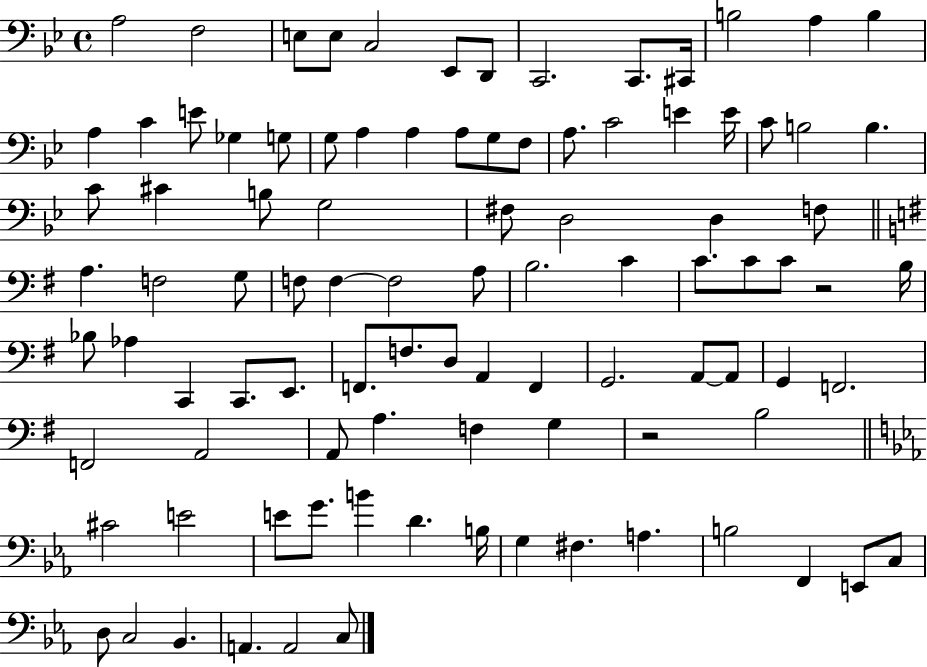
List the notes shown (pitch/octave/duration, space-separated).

A3/h F3/h E3/e E3/e C3/h Eb2/e D2/e C2/h. C2/e. C#2/s B3/h A3/q B3/q A3/q C4/q E4/e Gb3/q G3/e G3/e A3/q A3/q A3/e G3/e F3/e A3/e. C4/h E4/q E4/s C4/e B3/h B3/q. C4/e C#4/q B3/e G3/h F#3/e D3/h D3/q F3/e A3/q. F3/h G3/e F3/e F3/q F3/h A3/e B3/h. C4/q C4/e. C4/e C4/e R/h B3/s Bb3/e Ab3/q C2/q C2/e. E2/e. F2/e. F3/e. D3/e A2/q F2/q G2/h. A2/e A2/e G2/q F2/h. F2/h A2/h A2/e A3/q. F3/q G3/q R/h B3/h C#4/h E4/h E4/e G4/e. B4/q D4/q. B3/s G3/q F#3/q. A3/q. B3/h F2/q E2/e C3/e D3/e C3/h Bb2/q. A2/q. A2/h C3/e